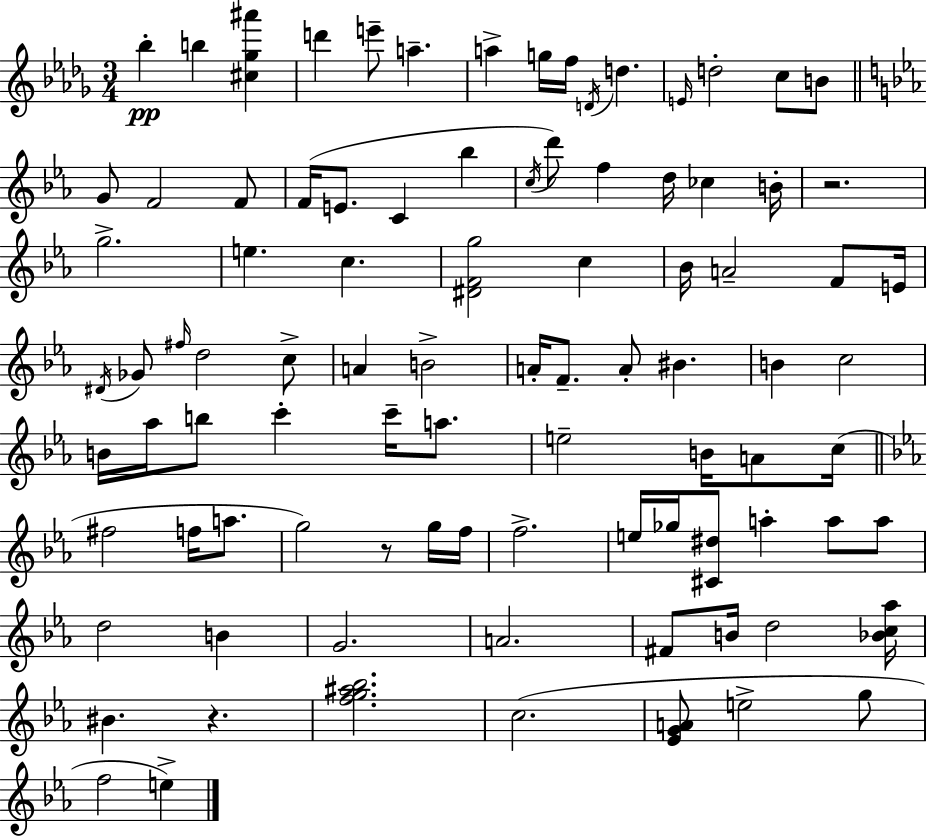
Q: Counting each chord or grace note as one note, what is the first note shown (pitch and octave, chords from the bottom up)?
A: Bb5